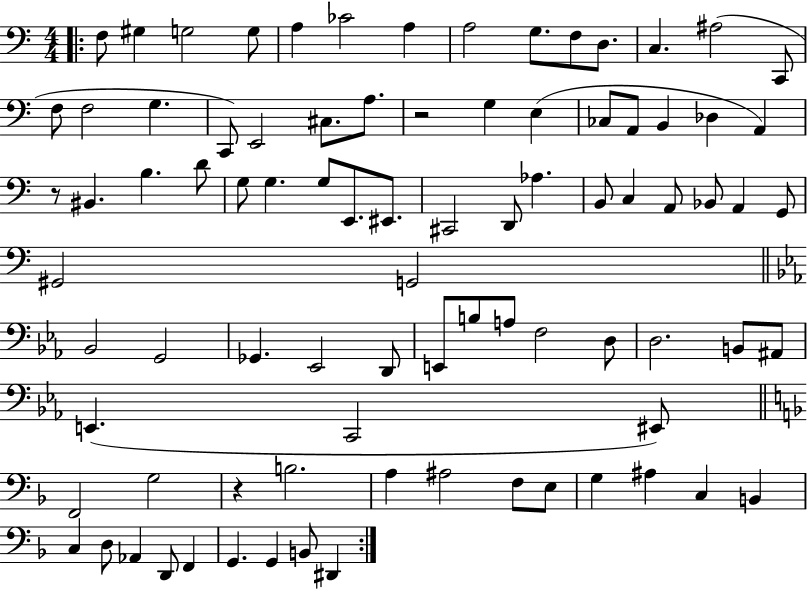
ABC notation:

X:1
T:
M:4/4
L:1/8
K:C clef=bass
|: F, ^G,2 =G,4 =G, | A,2 _C4 A,2 | A,4 G,3/2 F, D,3/2 | C,3 (^A,4 C,, |
F, F,4 G,3 | C,,) E,,4 ^C,3/2 A,3/2 | z4 G,2 (E,2 | _C, A,, B,,2 _D,2 A,,2) |
z ^B,,3 =B,3 D | G, G,3 G, E,,3/2 ^E,,3/2 | ^C,,4 D,, _A,3 | B,, C,2 A,, _B,, A,,2 G,, |
^G,,4 =G,,4 ||
K:Eb clef=bass
B,,4 G,,4 | _G,,3 E,,4 D,, | =E,, =B, =A, F,4 D, | D,6 =B,, ^A,, |
(=E,,3 C,,4 ^E,,) ||
K:F clef=bass
F,,4 G,4 | z2 =B,6 | A,2 ^A,4 F, E, | G,2 ^A,2 C,2 =B,,2 |
C,2 D, _A,,2 D,, F,,2 | G,,3 G,,2 =B,, ^D,,2 :|